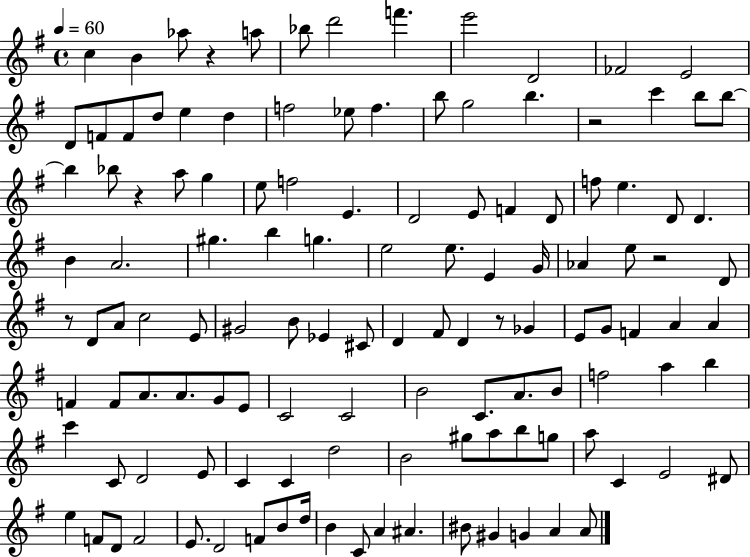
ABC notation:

X:1
T:
M:C
L:1/8
Q:1/4=60
K:G
c2 B2 _a z2 =a | _b d'4 =f'3 | e'4 D4 | _F4 E4 |
D =F =F d e2 d2 | =f4 _e =f3 | b g4 b3 | z4 c'2 b b- |
b2 _b z2 a g2 | e =f4 E3 | D4 E =F2 D | =f e3 D D3 |
B2 A6 | ^g3 b2 =g3 | e4 e3/2 E2 G/2 | _A2 e z4 D |
z D A c4 E | ^G4 B _E2 ^C | D2 F D2 z _G2 | E G =F2 A2 A2 |
=F2 =F A3/2 A3/2 G E | C4 C4 | B4 C3/2 A3/2 B | =f4 a2 b2 |
c'2 C D4 E | C2 C2 d4 | B4 ^g a b =g | a C2 E4 ^D |
e2 =F D =F4 | E3/2 D4 =F B d/2 | B2 C A2 ^A3 | ^B ^G2 =G2 A2 A |]